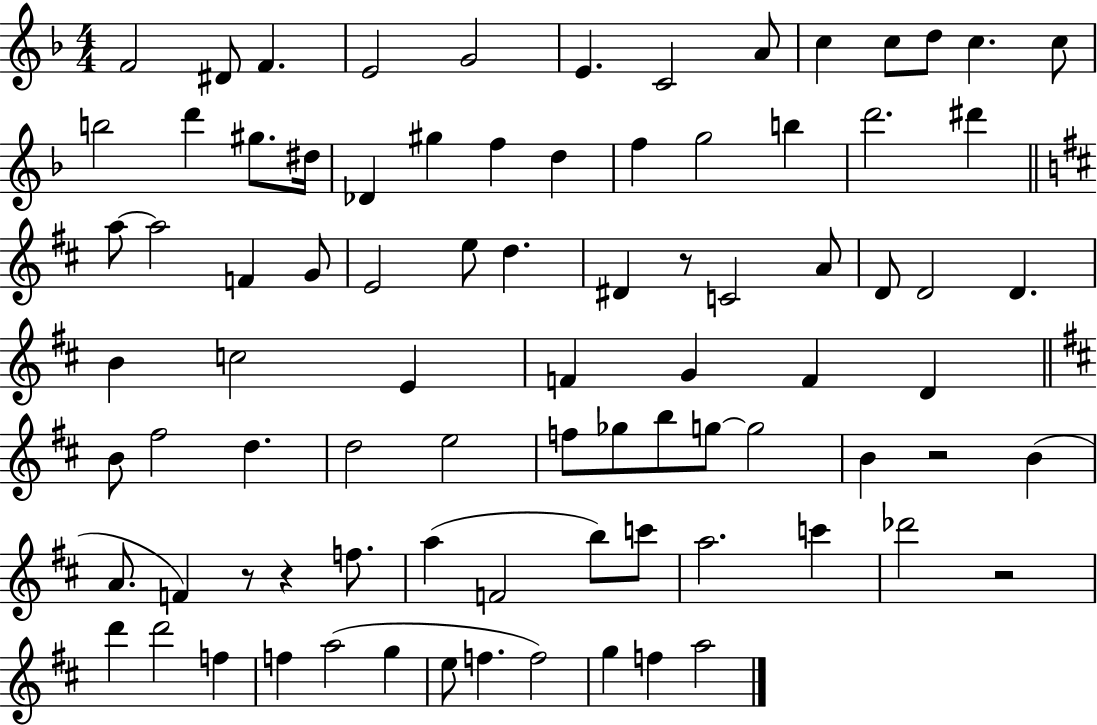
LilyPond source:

{
  \clef treble
  \numericTimeSignature
  \time 4/4
  \key f \major
  f'2 dis'8 f'4. | e'2 g'2 | e'4. c'2 a'8 | c''4 c''8 d''8 c''4. c''8 | \break b''2 d'''4 gis''8. dis''16 | des'4 gis''4 f''4 d''4 | f''4 g''2 b''4 | d'''2. dis'''4 | \break \bar "||" \break \key b \minor a''8~ a''2 f'4 g'8 | e'2 e''8 d''4. | dis'4 r8 c'2 a'8 | d'8 d'2 d'4. | \break b'4 c''2 e'4 | f'4 g'4 f'4 d'4 | \bar "||" \break \key b \minor b'8 fis''2 d''4. | d''2 e''2 | f''8 ges''8 b''8 g''8~ g''2 | b'4 r2 b'4( | \break a'8. f'4) r8 r4 f''8. | a''4( f'2 b''8) c'''8 | a''2. c'''4 | des'''2 r2 | \break d'''4 d'''2 f''4 | f''4 a''2( g''4 | e''8 f''4. f''2) | g''4 f''4 a''2 | \break \bar "|."
}